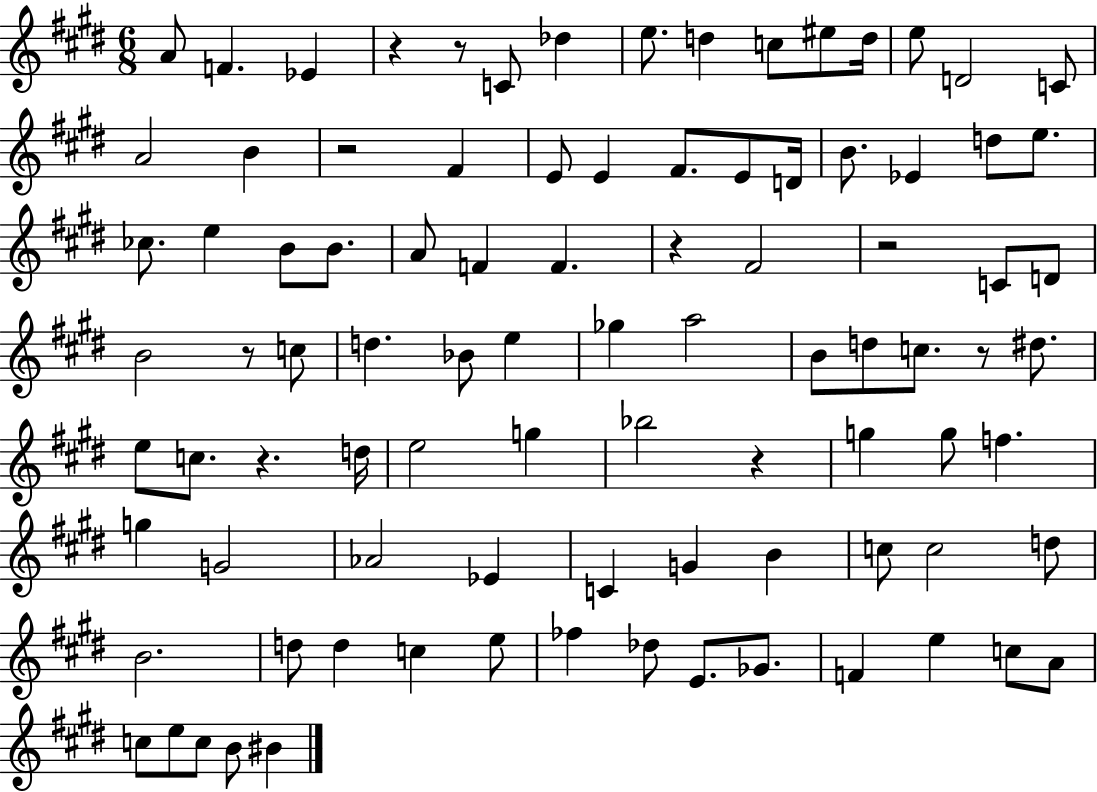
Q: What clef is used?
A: treble